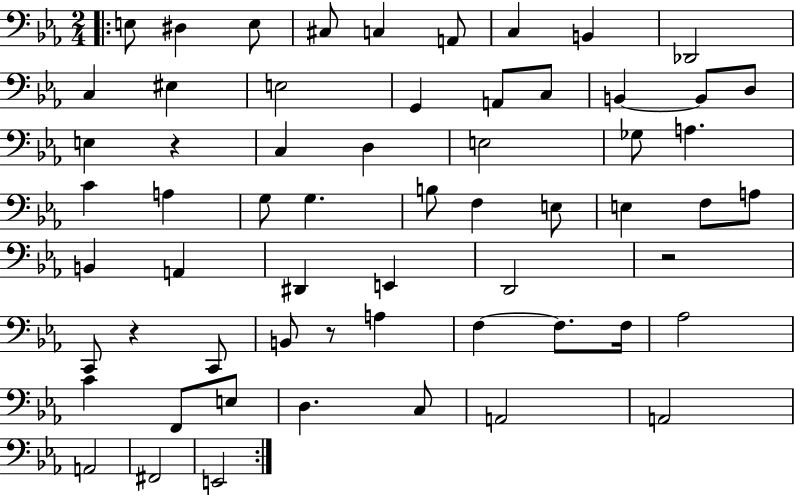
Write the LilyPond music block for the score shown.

{
  \clef bass
  \numericTimeSignature
  \time 2/4
  \key ees \major
  \repeat volta 2 { \bar ".|:" e8 dis4 e8 | cis8 c4 a,8 | c4 b,4 | des,2 | \break c4 eis4 | e2 | g,4 a,8 c8 | b,4~ b,8 d8 | \break e4 r4 | c4 d4 | e2 | ges8 a4. | \break c'4 a4 | g8 g4. | b8 f4 e8 | e4 f8 a8 | \break b,4 a,4 | dis,4 e,4 | d,2 | r2 | \break c,8 r4 c,8 | b,8 r8 a4 | f4~ f8. f16 | aes2 | \break c'4 f,8 e8 | d4. c8 | a,2 | a,2 | \break a,2 | fis,2 | e,2 | }
}